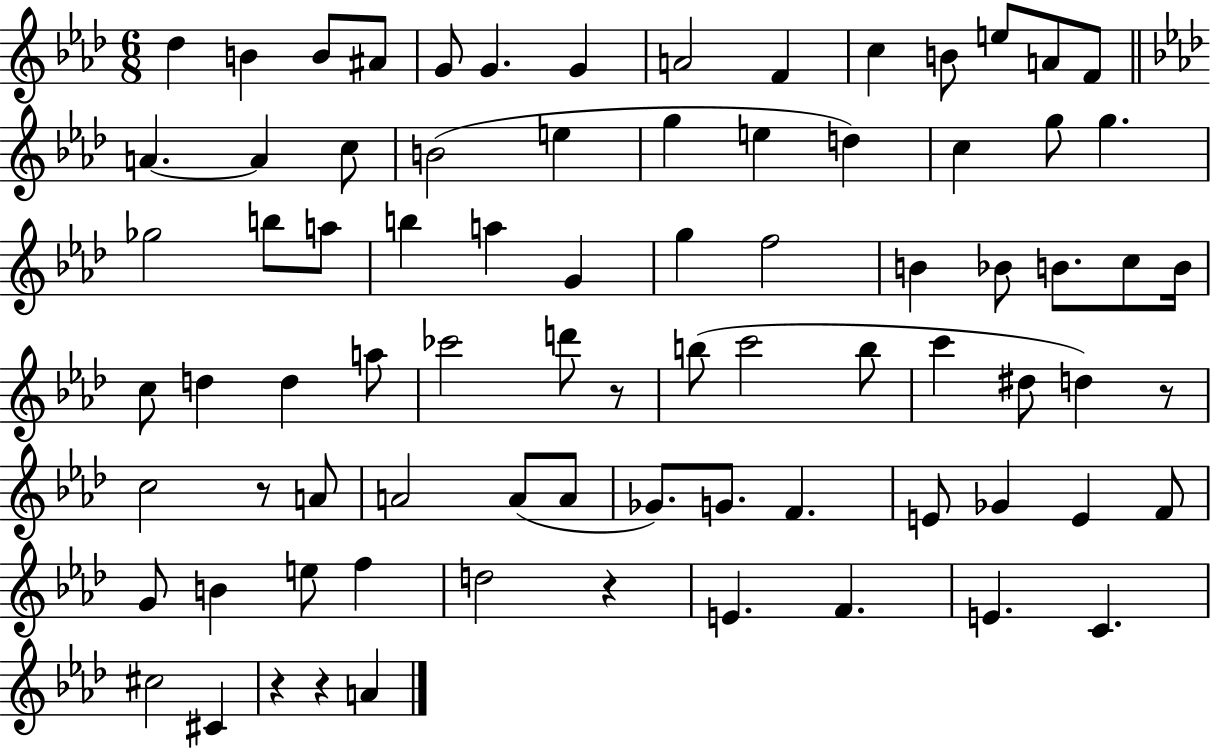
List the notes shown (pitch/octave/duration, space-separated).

Db5/q B4/q B4/e A#4/e G4/e G4/q. G4/q A4/h F4/q C5/q B4/e E5/e A4/e F4/e A4/q. A4/q C5/e B4/h E5/q G5/q E5/q D5/q C5/q G5/e G5/q. Gb5/h B5/e A5/e B5/q A5/q G4/q G5/q F5/h B4/q Bb4/e B4/e. C5/e B4/s C5/e D5/q D5/q A5/e Cb6/h D6/e R/e B5/e C6/h B5/e C6/q D#5/e D5/q R/e C5/h R/e A4/e A4/h A4/e A4/e Gb4/e. G4/e. F4/q. E4/e Gb4/q E4/q F4/e G4/e B4/q E5/e F5/q D5/h R/q E4/q. F4/q. E4/q. C4/q. C#5/h C#4/q R/q R/q A4/q